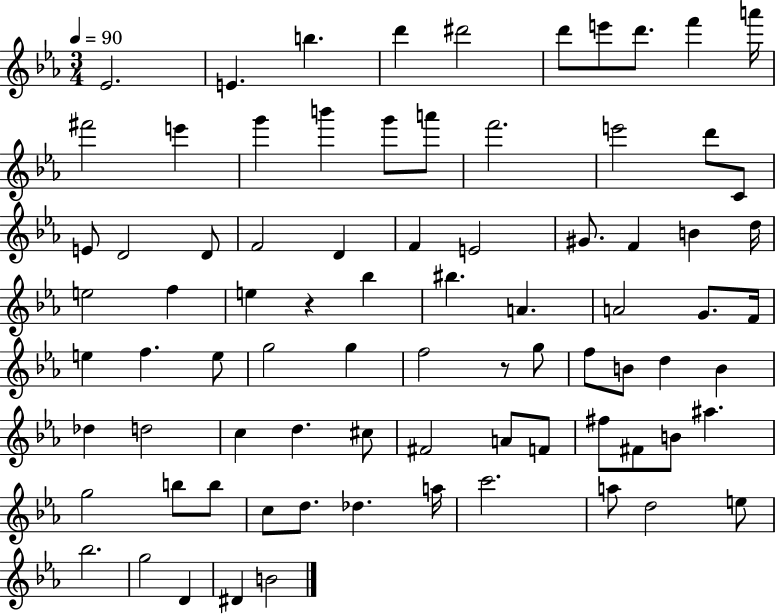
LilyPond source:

{
  \clef treble
  \numericTimeSignature
  \time 3/4
  \key ees \major
  \tempo 4 = 90
  ees'2. | e'4. b''4. | d'''4 dis'''2 | d'''8 e'''8 d'''8. f'''4 a'''16 | \break fis'''2 e'''4 | g'''4 b'''4 g'''8 a'''8 | f'''2. | e'''2 d'''8 c'8 | \break e'8 d'2 d'8 | f'2 d'4 | f'4 e'2 | gis'8. f'4 b'4 d''16 | \break e''2 f''4 | e''4 r4 bes''4 | bis''4. a'4. | a'2 g'8. f'16 | \break e''4 f''4. e''8 | g''2 g''4 | f''2 r8 g''8 | f''8 b'8 d''4 b'4 | \break des''4 d''2 | c''4 d''4. cis''8 | fis'2 a'8 f'8 | fis''8 fis'8 b'8 ais''4. | \break g''2 b''8 b''8 | c''8 d''8. des''4. a''16 | c'''2. | a''8 d''2 e''8 | \break bes''2. | g''2 d'4 | dis'4 b'2 | \bar "|."
}